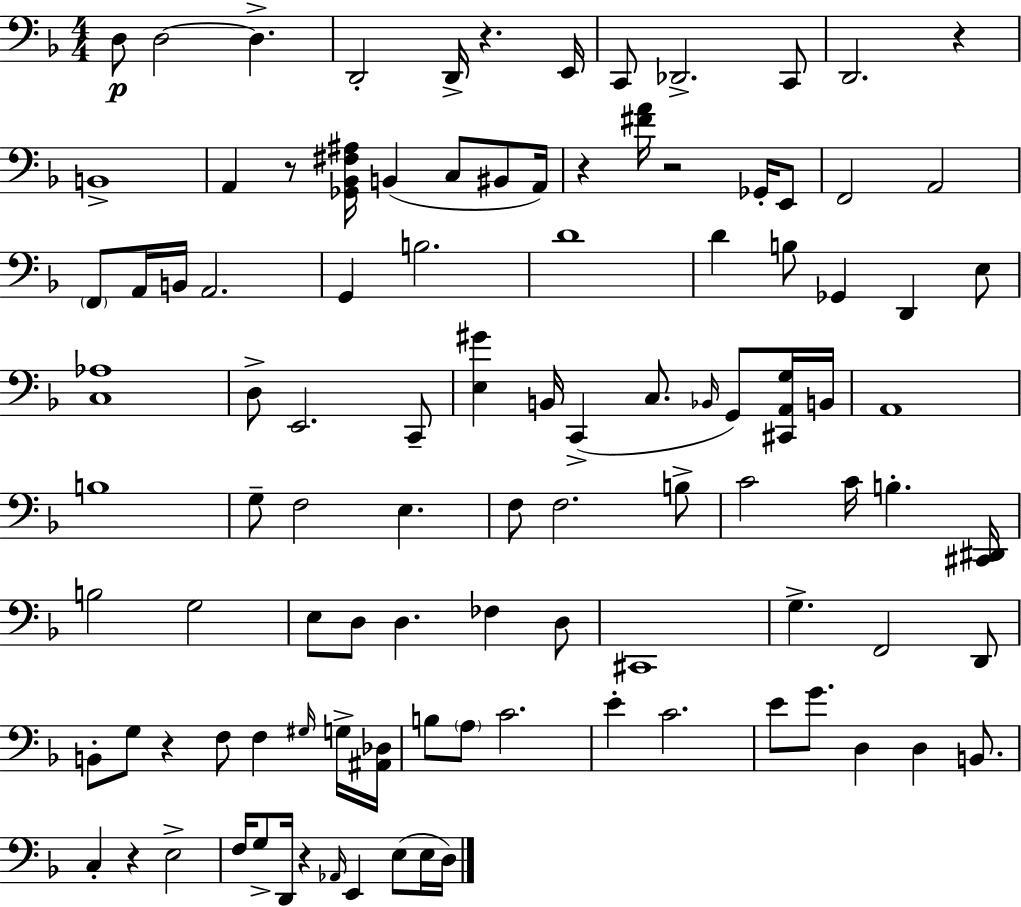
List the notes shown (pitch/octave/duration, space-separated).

D3/e D3/h D3/q. D2/h D2/s R/q. E2/s C2/e Db2/h. C2/e D2/h. R/q B2/w A2/q R/e [Gb2,Bb2,F#3,A#3]/s B2/q C3/e B#2/e A2/s R/q [F#4,A4]/s R/h Gb2/s E2/e F2/h A2/h F2/e A2/s B2/s A2/h. G2/q B3/h. D4/w D4/q B3/e Gb2/q D2/q E3/e [C3,Ab3]/w D3/e E2/h. C2/e [E3,G#4]/q B2/s C2/q C3/e. {Bb2/s} G2/e [C#2,A2,G3]/s B2/s A2/w B3/w G3/e F3/h E3/q. F3/e F3/h. B3/e C4/h C4/s B3/q. [C#2,D#2]/s B3/h G3/h E3/e D3/e D3/q. Fb3/q D3/e C#2/w G3/q. F2/h D2/e B2/e G3/e R/q F3/e F3/q {G#3/s} G3/s [A#2,Db3]/s B3/e A3/e C4/h. E4/q C4/h. E4/e G4/e. D3/q D3/q B2/e. C3/q R/q E3/h F3/s G3/e D2/s R/q {Ab2/s} E2/q E3/e E3/s D3/s